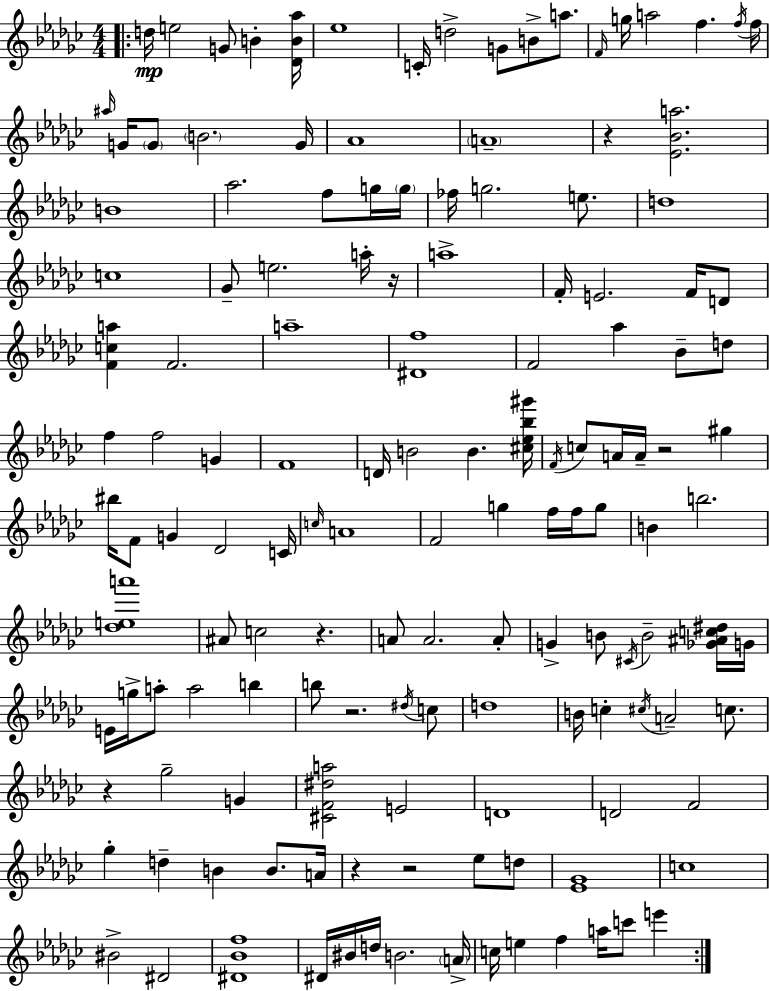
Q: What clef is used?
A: treble